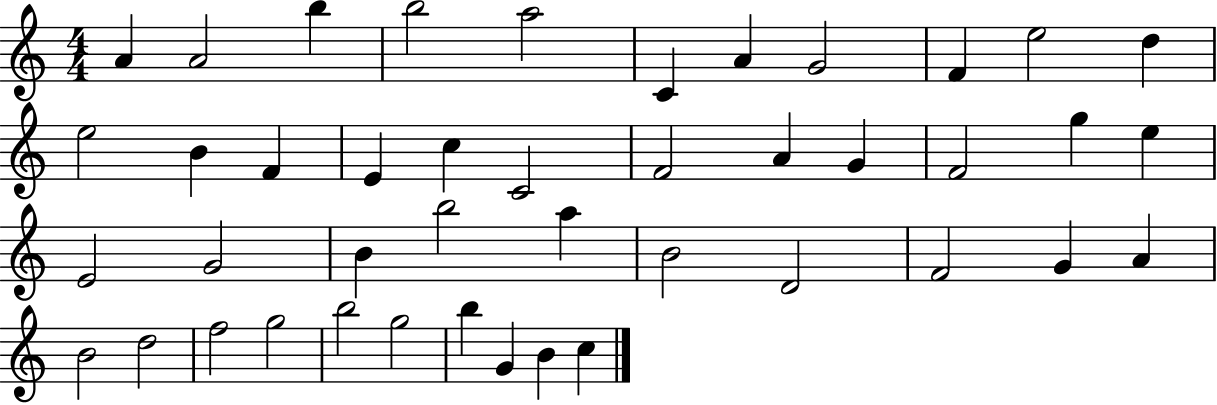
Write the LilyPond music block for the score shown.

{
  \clef treble
  \numericTimeSignature
  \time 4/4
  \key c \major
  a'4 a'2 b''4 | b''2 a''2 | c'4 a'4 g'2 | f'4 e''2 d''4 | \break e''2 b'4 f'4 | e'4 c''4 c'2 | f'2 a'4 g'4 | f'2 g''4 e''4 | \break e'2 g'2 | b'4 b''2 a''4 | b'2 d'2 | f'2 g'4 a'4 | \break b'2 d''2 | f''2 g''2 | b''2 g''2 | b''4 g'4 b'4 c''4 | \break \bar "|."
}